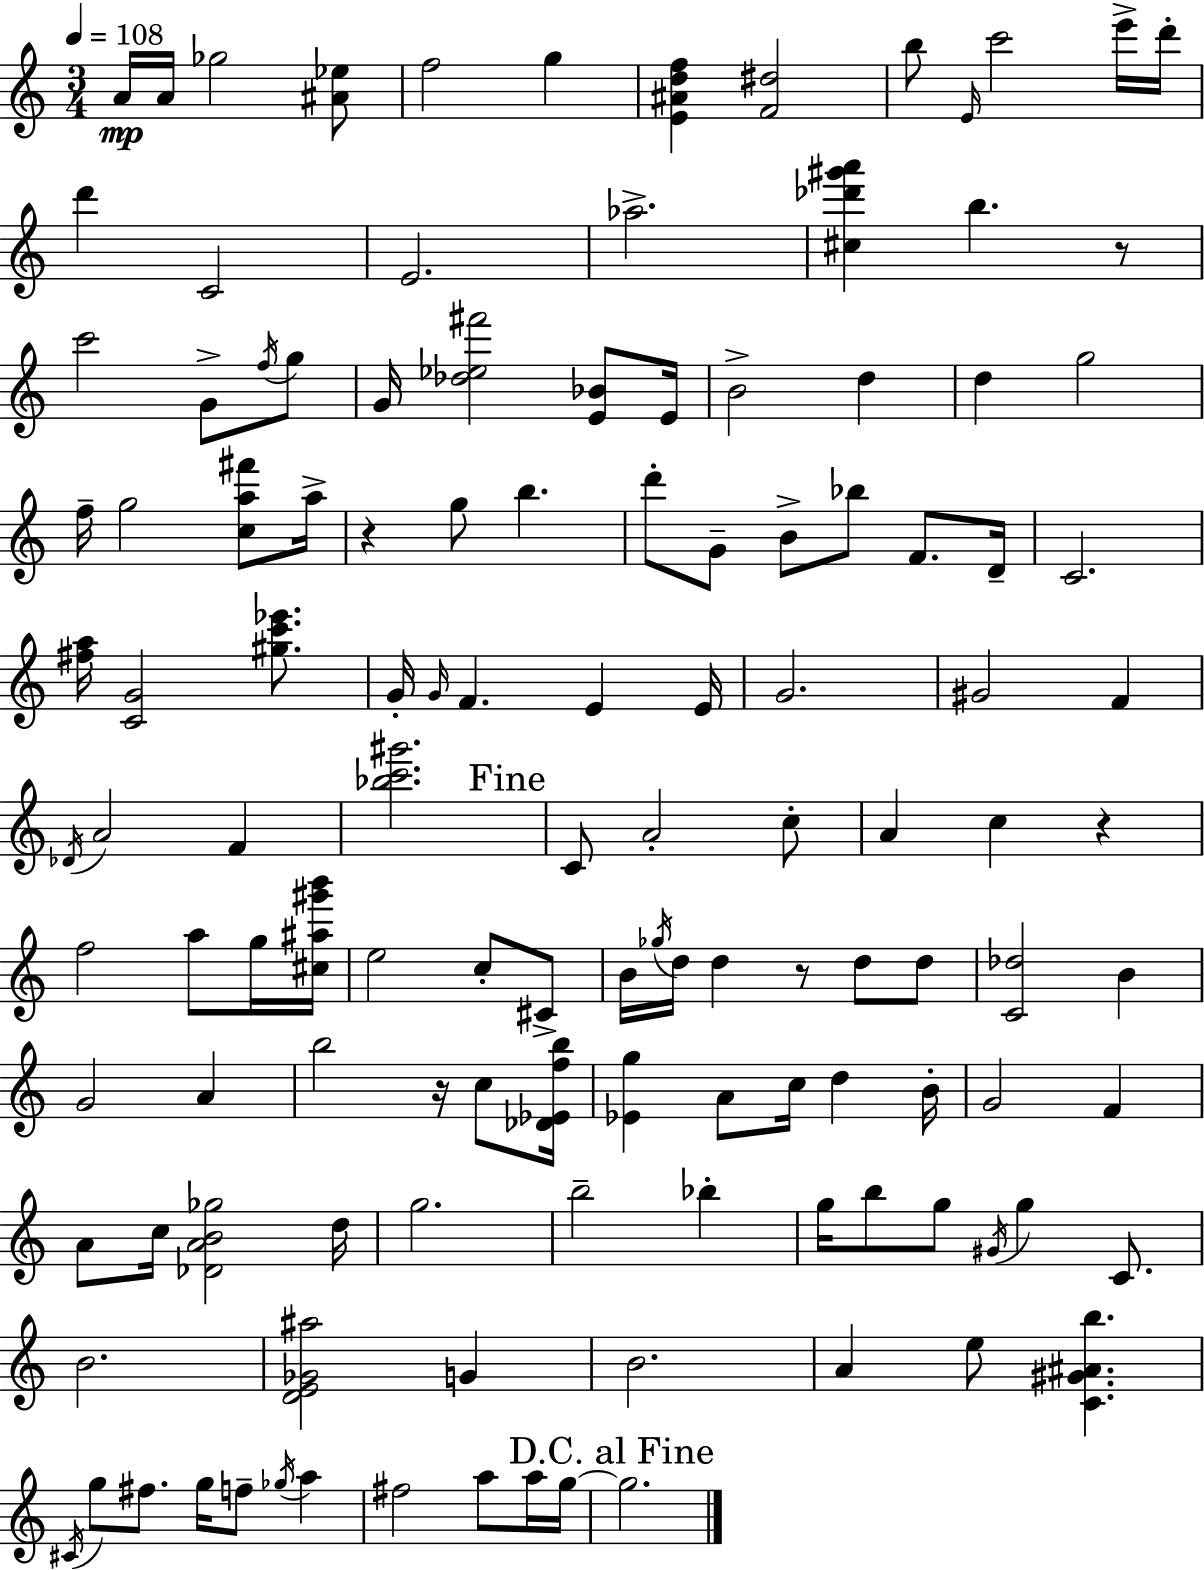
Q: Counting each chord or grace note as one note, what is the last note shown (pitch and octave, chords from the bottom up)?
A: G5